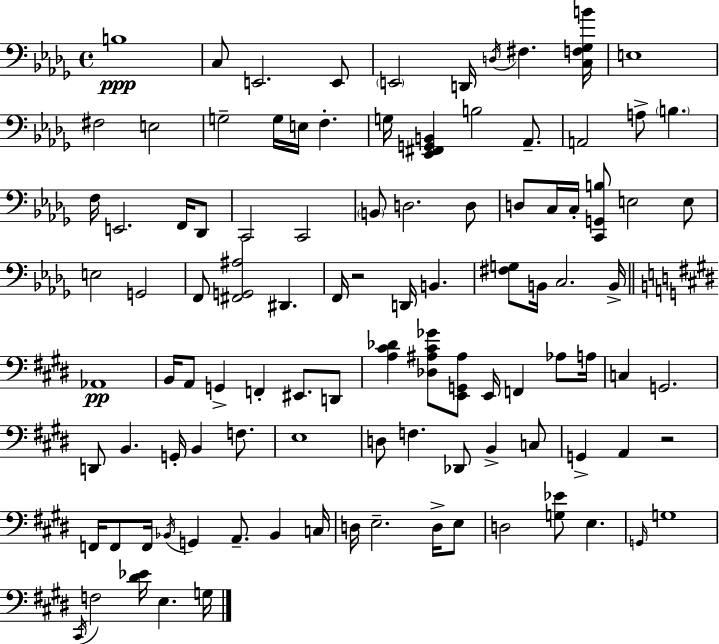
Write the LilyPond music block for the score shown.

{
  \clef bass
  \time 4/4
  \defaultTimeSignature
  \key bes \minor
  b1\ppp | c8 e,2. e,8 | \parenthesize e,2 d,16 \acciaccatura { d16 } fis4. <c f ges b'>16 | e1 | \break fis2 e2 | g2-- g16 e16 f4.-. | g16 <ees, fis, g, b,>4 b2 aes,8.-- | a,2 a8-> \parenthesize b4. | \break f16 e,2. f,16 des,8 | c,2 c,2 | \parenthesize b,8 d2. d8 | d8 c16 c16-. <c, g, b>8 e2 e8 | \break e2 g,2 | f,8 <fis, g, ais>2 dis,4. | f,16 r2 d,16 b,4. | <fis g>8 b,16 c2. b,16-> | \break \bar "||" \break \key e \major aes,1\pp | b,16 a,8 g,4-> f,4-. eis,8. d,8 | <a cis' des'>4 <des ais cis' ges'>8 <e, g, ais>8 e,16 f,4 aes8 a16 | c4 g,2. | \break d,8 b,4. g,16-. b,4 f8. | e1 | d8 f4. des,8 b,4-> c8 | g,4-> a,4 r2 | \break f,16 f,8 f,16 \acciaccatura { bes,16 } g,4 a,8.-- bes,4 c16 | d16 e2.-- d16-> e8 | d2 <g ees'>8 e4. | \grace { g,16 } g1 | \break \acciaccatura { cis,16 } f2 <dis' ees'>16 e4. g16 | \bar "|."
}